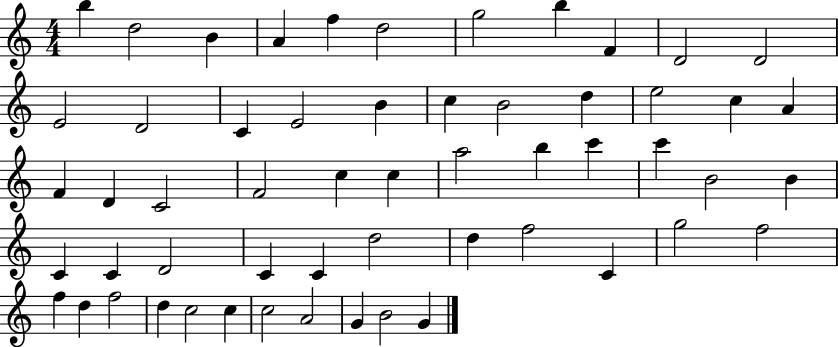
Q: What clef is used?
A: treble